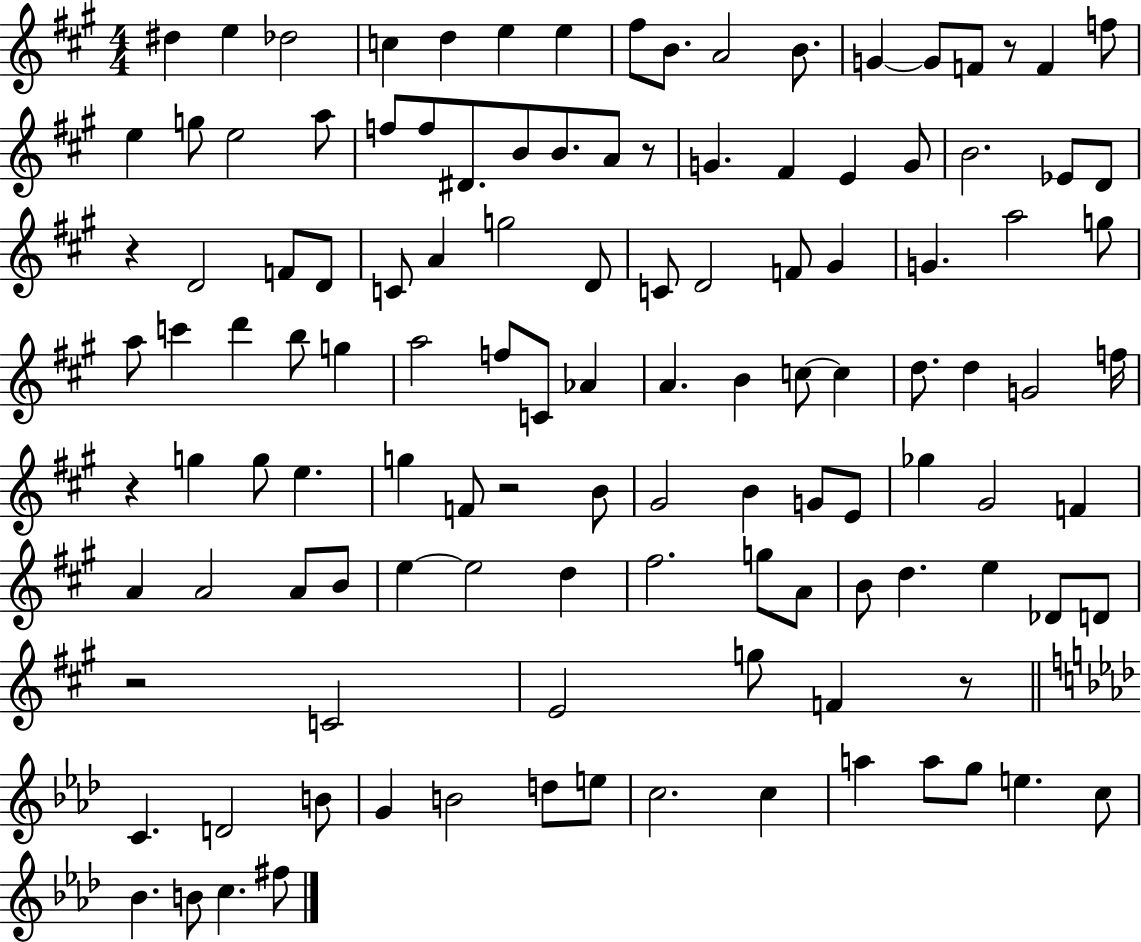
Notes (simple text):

D#5/q E5/q Db5/h C5/q D5/q E5/q E5/q F#5/e B4/e. A4/h B4/e. G4/q G4/e F4/e R/e F4/q F5/e E5/q G5/e E5/h A5/e F5/e F5/e D#4/e. B4/e B4/e. A4/e R/e G4/q. F#4/q E4/q G4/e B4/h. Eb4/e D4/e R/q D4/h F4/e D4/e C4/e A4/q G5/h D4/e C4/e D4/h F4/e G#4/q G4/q. A5/h G5/e A5/e C6/q D6/q B5/e G5/q A5/h F5/e C4/e Ab4/q A4/q. B4/q C5/e C5/q D5/e. D5/q G4/h F5/s R/q G5/q G5/e E5/q. G5/q F4/e R/h B4/e G#4/h B4/q G4/e E4/e Gb5/q G#4/h F4/q A4/q A4/h A4/e B4/e E5/q E5/h D5/q F#5/h. G5/e A4/e B4/e D5/q. E5/q Db4/e D4/e R/h C4/h E4/h G5/e F4/q R/e C4/q. D4/h B4/e G4/q B4/h D5/e E5/e C5/h. C5/q A5/q A5/e G5/e E5/q. C5/e Bb4/q. B4/e C5/q. F#5/e